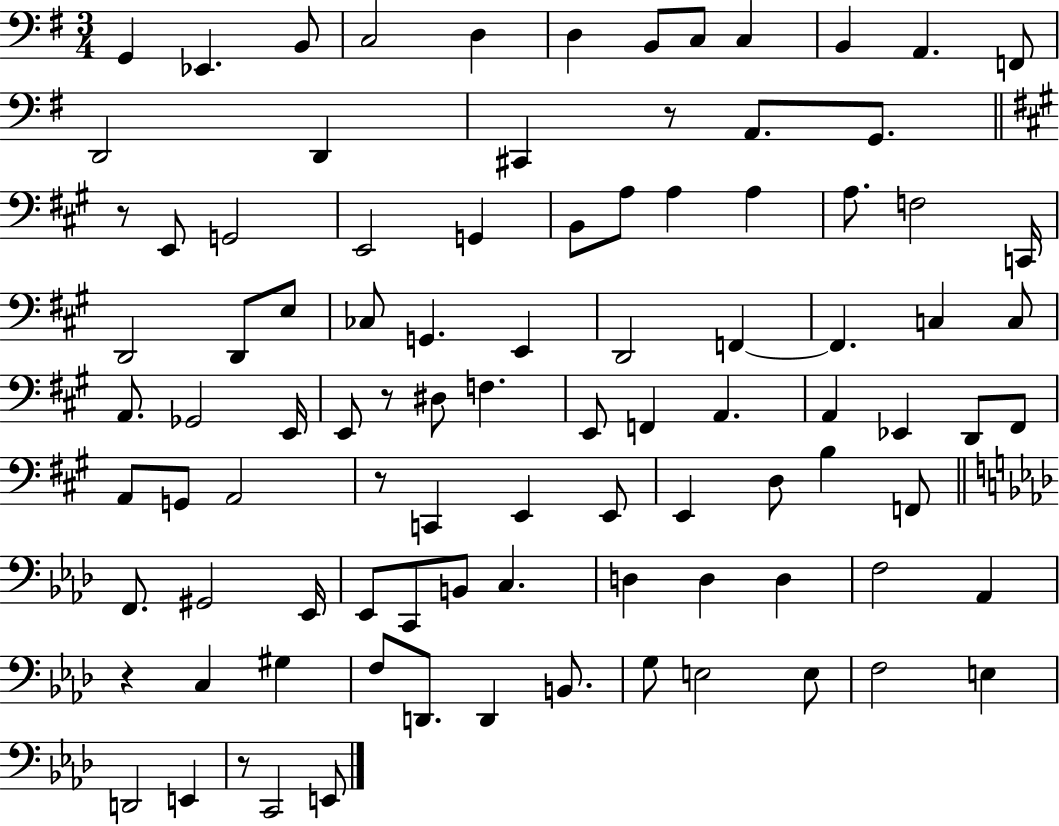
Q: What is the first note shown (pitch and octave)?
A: G2